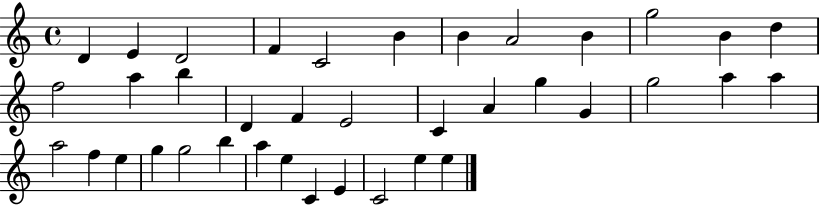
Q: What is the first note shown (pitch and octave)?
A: D4